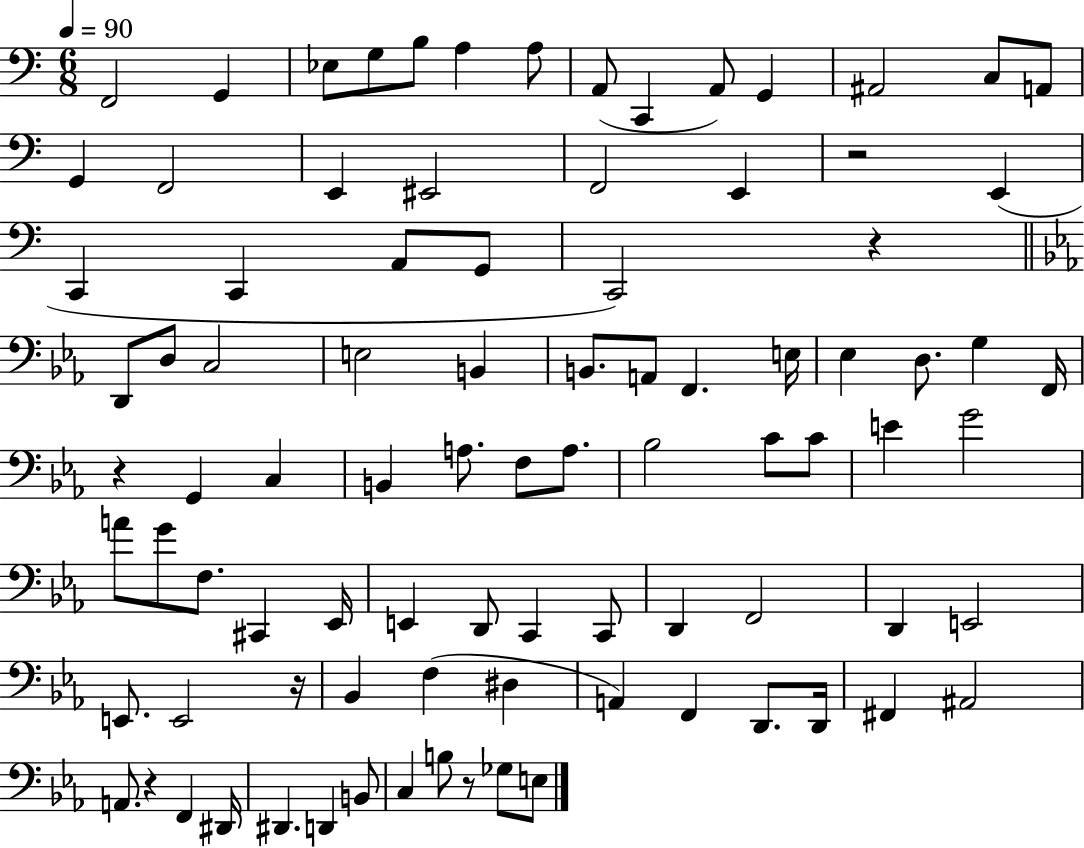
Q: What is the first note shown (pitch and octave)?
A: F2